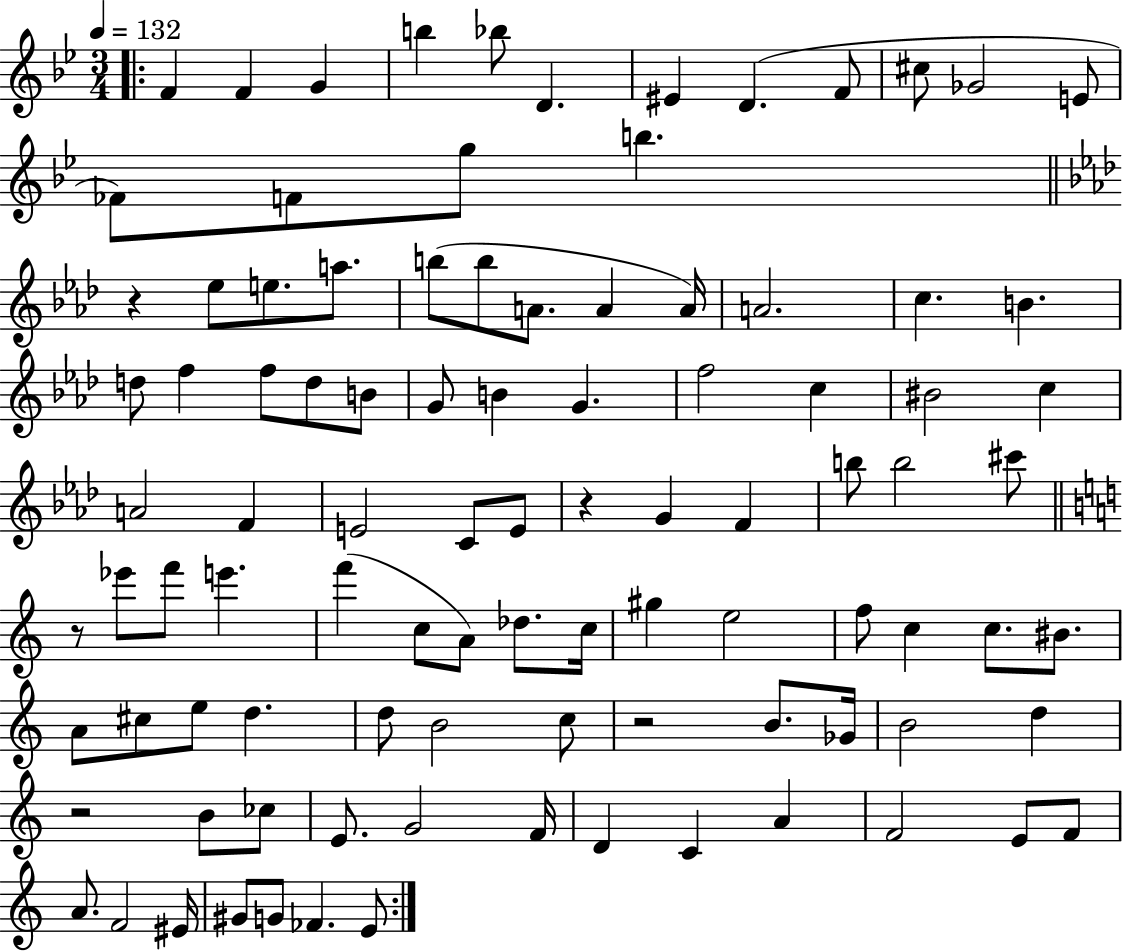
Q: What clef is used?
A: treble